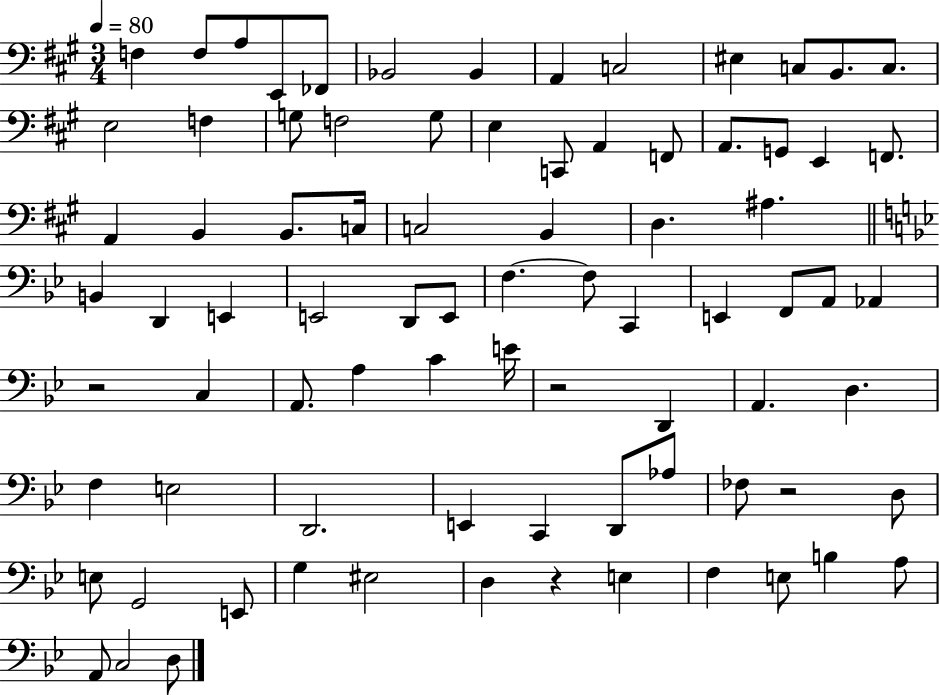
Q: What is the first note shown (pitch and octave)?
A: F3